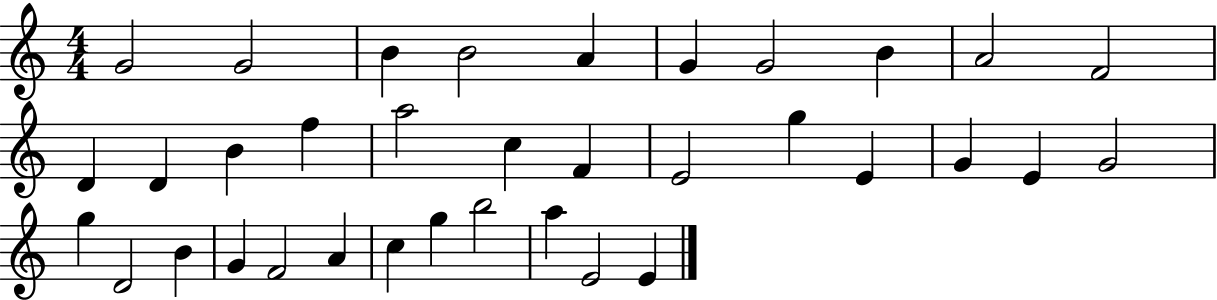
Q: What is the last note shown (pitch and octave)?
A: E4